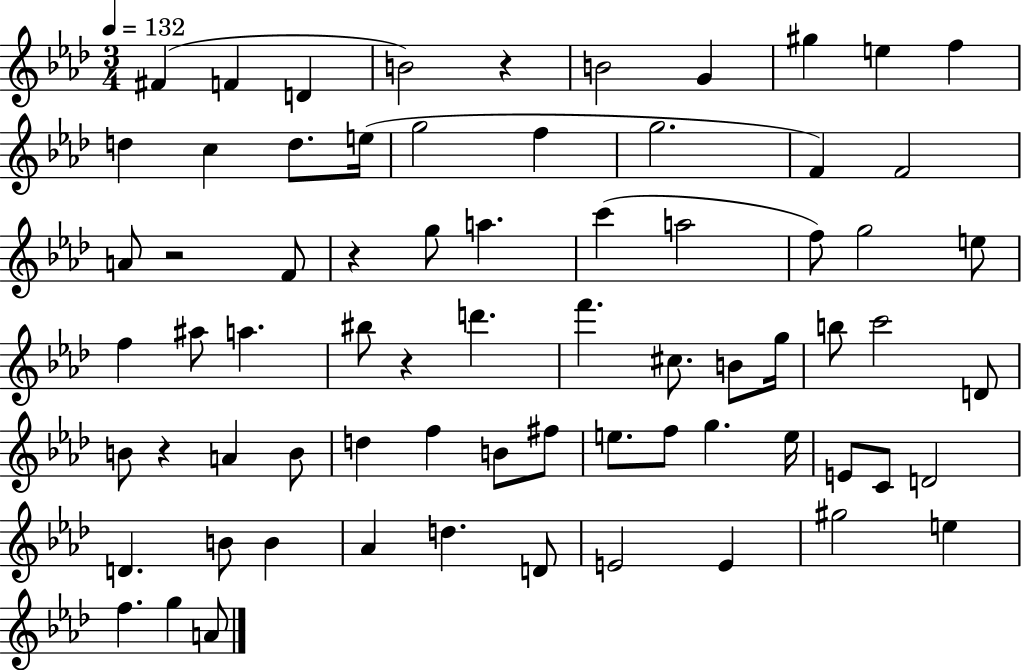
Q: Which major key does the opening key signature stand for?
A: Ab major